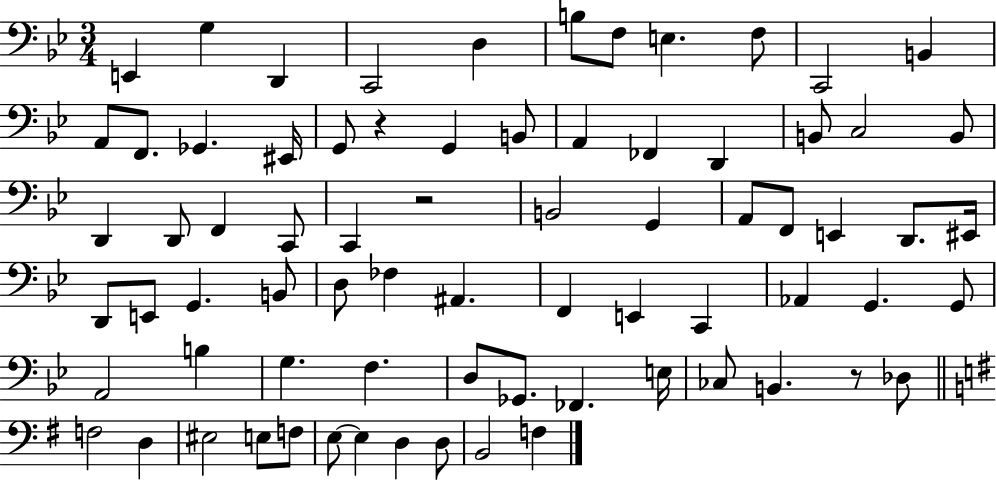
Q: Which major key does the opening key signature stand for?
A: Bb major